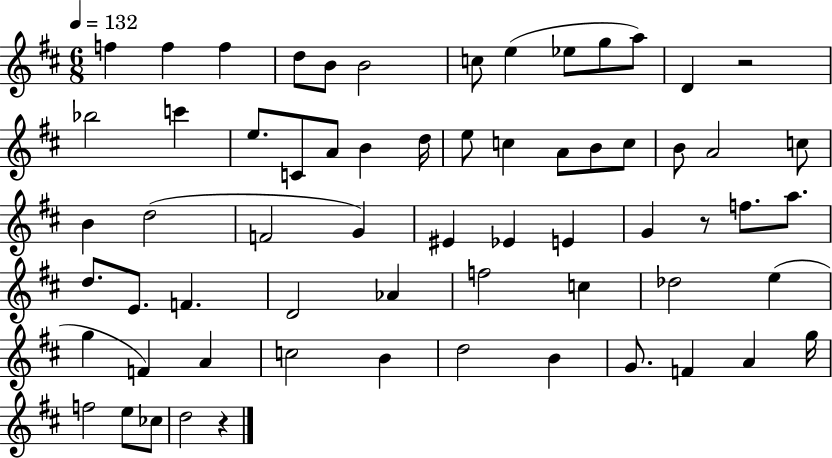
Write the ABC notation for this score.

X:1
T:
M:6/8
L:1/8
Q:1/4=132
K:D
=f2 =f2 =f2 | d B B4 | =c (e2 _e g a) | D2 z4 |
_b4 =c'2 | e3/2 =C A B2 d/2 | e =c2 A B =c | B A4 =c |
B2 (d4 | =F4 G2) | ^E2 _E2 =E2 | G2 z =f3/2 a3/2 |
d3/2 E3/2 =F3 | D4 _A2 | =f4 =c2 | _d4 (e2 |
g2 =F2) A2 | =c4 B2 | d4 B2 | G3/2 =F2 A2 g/2 |
=f4 e _c | d4 z2 |]